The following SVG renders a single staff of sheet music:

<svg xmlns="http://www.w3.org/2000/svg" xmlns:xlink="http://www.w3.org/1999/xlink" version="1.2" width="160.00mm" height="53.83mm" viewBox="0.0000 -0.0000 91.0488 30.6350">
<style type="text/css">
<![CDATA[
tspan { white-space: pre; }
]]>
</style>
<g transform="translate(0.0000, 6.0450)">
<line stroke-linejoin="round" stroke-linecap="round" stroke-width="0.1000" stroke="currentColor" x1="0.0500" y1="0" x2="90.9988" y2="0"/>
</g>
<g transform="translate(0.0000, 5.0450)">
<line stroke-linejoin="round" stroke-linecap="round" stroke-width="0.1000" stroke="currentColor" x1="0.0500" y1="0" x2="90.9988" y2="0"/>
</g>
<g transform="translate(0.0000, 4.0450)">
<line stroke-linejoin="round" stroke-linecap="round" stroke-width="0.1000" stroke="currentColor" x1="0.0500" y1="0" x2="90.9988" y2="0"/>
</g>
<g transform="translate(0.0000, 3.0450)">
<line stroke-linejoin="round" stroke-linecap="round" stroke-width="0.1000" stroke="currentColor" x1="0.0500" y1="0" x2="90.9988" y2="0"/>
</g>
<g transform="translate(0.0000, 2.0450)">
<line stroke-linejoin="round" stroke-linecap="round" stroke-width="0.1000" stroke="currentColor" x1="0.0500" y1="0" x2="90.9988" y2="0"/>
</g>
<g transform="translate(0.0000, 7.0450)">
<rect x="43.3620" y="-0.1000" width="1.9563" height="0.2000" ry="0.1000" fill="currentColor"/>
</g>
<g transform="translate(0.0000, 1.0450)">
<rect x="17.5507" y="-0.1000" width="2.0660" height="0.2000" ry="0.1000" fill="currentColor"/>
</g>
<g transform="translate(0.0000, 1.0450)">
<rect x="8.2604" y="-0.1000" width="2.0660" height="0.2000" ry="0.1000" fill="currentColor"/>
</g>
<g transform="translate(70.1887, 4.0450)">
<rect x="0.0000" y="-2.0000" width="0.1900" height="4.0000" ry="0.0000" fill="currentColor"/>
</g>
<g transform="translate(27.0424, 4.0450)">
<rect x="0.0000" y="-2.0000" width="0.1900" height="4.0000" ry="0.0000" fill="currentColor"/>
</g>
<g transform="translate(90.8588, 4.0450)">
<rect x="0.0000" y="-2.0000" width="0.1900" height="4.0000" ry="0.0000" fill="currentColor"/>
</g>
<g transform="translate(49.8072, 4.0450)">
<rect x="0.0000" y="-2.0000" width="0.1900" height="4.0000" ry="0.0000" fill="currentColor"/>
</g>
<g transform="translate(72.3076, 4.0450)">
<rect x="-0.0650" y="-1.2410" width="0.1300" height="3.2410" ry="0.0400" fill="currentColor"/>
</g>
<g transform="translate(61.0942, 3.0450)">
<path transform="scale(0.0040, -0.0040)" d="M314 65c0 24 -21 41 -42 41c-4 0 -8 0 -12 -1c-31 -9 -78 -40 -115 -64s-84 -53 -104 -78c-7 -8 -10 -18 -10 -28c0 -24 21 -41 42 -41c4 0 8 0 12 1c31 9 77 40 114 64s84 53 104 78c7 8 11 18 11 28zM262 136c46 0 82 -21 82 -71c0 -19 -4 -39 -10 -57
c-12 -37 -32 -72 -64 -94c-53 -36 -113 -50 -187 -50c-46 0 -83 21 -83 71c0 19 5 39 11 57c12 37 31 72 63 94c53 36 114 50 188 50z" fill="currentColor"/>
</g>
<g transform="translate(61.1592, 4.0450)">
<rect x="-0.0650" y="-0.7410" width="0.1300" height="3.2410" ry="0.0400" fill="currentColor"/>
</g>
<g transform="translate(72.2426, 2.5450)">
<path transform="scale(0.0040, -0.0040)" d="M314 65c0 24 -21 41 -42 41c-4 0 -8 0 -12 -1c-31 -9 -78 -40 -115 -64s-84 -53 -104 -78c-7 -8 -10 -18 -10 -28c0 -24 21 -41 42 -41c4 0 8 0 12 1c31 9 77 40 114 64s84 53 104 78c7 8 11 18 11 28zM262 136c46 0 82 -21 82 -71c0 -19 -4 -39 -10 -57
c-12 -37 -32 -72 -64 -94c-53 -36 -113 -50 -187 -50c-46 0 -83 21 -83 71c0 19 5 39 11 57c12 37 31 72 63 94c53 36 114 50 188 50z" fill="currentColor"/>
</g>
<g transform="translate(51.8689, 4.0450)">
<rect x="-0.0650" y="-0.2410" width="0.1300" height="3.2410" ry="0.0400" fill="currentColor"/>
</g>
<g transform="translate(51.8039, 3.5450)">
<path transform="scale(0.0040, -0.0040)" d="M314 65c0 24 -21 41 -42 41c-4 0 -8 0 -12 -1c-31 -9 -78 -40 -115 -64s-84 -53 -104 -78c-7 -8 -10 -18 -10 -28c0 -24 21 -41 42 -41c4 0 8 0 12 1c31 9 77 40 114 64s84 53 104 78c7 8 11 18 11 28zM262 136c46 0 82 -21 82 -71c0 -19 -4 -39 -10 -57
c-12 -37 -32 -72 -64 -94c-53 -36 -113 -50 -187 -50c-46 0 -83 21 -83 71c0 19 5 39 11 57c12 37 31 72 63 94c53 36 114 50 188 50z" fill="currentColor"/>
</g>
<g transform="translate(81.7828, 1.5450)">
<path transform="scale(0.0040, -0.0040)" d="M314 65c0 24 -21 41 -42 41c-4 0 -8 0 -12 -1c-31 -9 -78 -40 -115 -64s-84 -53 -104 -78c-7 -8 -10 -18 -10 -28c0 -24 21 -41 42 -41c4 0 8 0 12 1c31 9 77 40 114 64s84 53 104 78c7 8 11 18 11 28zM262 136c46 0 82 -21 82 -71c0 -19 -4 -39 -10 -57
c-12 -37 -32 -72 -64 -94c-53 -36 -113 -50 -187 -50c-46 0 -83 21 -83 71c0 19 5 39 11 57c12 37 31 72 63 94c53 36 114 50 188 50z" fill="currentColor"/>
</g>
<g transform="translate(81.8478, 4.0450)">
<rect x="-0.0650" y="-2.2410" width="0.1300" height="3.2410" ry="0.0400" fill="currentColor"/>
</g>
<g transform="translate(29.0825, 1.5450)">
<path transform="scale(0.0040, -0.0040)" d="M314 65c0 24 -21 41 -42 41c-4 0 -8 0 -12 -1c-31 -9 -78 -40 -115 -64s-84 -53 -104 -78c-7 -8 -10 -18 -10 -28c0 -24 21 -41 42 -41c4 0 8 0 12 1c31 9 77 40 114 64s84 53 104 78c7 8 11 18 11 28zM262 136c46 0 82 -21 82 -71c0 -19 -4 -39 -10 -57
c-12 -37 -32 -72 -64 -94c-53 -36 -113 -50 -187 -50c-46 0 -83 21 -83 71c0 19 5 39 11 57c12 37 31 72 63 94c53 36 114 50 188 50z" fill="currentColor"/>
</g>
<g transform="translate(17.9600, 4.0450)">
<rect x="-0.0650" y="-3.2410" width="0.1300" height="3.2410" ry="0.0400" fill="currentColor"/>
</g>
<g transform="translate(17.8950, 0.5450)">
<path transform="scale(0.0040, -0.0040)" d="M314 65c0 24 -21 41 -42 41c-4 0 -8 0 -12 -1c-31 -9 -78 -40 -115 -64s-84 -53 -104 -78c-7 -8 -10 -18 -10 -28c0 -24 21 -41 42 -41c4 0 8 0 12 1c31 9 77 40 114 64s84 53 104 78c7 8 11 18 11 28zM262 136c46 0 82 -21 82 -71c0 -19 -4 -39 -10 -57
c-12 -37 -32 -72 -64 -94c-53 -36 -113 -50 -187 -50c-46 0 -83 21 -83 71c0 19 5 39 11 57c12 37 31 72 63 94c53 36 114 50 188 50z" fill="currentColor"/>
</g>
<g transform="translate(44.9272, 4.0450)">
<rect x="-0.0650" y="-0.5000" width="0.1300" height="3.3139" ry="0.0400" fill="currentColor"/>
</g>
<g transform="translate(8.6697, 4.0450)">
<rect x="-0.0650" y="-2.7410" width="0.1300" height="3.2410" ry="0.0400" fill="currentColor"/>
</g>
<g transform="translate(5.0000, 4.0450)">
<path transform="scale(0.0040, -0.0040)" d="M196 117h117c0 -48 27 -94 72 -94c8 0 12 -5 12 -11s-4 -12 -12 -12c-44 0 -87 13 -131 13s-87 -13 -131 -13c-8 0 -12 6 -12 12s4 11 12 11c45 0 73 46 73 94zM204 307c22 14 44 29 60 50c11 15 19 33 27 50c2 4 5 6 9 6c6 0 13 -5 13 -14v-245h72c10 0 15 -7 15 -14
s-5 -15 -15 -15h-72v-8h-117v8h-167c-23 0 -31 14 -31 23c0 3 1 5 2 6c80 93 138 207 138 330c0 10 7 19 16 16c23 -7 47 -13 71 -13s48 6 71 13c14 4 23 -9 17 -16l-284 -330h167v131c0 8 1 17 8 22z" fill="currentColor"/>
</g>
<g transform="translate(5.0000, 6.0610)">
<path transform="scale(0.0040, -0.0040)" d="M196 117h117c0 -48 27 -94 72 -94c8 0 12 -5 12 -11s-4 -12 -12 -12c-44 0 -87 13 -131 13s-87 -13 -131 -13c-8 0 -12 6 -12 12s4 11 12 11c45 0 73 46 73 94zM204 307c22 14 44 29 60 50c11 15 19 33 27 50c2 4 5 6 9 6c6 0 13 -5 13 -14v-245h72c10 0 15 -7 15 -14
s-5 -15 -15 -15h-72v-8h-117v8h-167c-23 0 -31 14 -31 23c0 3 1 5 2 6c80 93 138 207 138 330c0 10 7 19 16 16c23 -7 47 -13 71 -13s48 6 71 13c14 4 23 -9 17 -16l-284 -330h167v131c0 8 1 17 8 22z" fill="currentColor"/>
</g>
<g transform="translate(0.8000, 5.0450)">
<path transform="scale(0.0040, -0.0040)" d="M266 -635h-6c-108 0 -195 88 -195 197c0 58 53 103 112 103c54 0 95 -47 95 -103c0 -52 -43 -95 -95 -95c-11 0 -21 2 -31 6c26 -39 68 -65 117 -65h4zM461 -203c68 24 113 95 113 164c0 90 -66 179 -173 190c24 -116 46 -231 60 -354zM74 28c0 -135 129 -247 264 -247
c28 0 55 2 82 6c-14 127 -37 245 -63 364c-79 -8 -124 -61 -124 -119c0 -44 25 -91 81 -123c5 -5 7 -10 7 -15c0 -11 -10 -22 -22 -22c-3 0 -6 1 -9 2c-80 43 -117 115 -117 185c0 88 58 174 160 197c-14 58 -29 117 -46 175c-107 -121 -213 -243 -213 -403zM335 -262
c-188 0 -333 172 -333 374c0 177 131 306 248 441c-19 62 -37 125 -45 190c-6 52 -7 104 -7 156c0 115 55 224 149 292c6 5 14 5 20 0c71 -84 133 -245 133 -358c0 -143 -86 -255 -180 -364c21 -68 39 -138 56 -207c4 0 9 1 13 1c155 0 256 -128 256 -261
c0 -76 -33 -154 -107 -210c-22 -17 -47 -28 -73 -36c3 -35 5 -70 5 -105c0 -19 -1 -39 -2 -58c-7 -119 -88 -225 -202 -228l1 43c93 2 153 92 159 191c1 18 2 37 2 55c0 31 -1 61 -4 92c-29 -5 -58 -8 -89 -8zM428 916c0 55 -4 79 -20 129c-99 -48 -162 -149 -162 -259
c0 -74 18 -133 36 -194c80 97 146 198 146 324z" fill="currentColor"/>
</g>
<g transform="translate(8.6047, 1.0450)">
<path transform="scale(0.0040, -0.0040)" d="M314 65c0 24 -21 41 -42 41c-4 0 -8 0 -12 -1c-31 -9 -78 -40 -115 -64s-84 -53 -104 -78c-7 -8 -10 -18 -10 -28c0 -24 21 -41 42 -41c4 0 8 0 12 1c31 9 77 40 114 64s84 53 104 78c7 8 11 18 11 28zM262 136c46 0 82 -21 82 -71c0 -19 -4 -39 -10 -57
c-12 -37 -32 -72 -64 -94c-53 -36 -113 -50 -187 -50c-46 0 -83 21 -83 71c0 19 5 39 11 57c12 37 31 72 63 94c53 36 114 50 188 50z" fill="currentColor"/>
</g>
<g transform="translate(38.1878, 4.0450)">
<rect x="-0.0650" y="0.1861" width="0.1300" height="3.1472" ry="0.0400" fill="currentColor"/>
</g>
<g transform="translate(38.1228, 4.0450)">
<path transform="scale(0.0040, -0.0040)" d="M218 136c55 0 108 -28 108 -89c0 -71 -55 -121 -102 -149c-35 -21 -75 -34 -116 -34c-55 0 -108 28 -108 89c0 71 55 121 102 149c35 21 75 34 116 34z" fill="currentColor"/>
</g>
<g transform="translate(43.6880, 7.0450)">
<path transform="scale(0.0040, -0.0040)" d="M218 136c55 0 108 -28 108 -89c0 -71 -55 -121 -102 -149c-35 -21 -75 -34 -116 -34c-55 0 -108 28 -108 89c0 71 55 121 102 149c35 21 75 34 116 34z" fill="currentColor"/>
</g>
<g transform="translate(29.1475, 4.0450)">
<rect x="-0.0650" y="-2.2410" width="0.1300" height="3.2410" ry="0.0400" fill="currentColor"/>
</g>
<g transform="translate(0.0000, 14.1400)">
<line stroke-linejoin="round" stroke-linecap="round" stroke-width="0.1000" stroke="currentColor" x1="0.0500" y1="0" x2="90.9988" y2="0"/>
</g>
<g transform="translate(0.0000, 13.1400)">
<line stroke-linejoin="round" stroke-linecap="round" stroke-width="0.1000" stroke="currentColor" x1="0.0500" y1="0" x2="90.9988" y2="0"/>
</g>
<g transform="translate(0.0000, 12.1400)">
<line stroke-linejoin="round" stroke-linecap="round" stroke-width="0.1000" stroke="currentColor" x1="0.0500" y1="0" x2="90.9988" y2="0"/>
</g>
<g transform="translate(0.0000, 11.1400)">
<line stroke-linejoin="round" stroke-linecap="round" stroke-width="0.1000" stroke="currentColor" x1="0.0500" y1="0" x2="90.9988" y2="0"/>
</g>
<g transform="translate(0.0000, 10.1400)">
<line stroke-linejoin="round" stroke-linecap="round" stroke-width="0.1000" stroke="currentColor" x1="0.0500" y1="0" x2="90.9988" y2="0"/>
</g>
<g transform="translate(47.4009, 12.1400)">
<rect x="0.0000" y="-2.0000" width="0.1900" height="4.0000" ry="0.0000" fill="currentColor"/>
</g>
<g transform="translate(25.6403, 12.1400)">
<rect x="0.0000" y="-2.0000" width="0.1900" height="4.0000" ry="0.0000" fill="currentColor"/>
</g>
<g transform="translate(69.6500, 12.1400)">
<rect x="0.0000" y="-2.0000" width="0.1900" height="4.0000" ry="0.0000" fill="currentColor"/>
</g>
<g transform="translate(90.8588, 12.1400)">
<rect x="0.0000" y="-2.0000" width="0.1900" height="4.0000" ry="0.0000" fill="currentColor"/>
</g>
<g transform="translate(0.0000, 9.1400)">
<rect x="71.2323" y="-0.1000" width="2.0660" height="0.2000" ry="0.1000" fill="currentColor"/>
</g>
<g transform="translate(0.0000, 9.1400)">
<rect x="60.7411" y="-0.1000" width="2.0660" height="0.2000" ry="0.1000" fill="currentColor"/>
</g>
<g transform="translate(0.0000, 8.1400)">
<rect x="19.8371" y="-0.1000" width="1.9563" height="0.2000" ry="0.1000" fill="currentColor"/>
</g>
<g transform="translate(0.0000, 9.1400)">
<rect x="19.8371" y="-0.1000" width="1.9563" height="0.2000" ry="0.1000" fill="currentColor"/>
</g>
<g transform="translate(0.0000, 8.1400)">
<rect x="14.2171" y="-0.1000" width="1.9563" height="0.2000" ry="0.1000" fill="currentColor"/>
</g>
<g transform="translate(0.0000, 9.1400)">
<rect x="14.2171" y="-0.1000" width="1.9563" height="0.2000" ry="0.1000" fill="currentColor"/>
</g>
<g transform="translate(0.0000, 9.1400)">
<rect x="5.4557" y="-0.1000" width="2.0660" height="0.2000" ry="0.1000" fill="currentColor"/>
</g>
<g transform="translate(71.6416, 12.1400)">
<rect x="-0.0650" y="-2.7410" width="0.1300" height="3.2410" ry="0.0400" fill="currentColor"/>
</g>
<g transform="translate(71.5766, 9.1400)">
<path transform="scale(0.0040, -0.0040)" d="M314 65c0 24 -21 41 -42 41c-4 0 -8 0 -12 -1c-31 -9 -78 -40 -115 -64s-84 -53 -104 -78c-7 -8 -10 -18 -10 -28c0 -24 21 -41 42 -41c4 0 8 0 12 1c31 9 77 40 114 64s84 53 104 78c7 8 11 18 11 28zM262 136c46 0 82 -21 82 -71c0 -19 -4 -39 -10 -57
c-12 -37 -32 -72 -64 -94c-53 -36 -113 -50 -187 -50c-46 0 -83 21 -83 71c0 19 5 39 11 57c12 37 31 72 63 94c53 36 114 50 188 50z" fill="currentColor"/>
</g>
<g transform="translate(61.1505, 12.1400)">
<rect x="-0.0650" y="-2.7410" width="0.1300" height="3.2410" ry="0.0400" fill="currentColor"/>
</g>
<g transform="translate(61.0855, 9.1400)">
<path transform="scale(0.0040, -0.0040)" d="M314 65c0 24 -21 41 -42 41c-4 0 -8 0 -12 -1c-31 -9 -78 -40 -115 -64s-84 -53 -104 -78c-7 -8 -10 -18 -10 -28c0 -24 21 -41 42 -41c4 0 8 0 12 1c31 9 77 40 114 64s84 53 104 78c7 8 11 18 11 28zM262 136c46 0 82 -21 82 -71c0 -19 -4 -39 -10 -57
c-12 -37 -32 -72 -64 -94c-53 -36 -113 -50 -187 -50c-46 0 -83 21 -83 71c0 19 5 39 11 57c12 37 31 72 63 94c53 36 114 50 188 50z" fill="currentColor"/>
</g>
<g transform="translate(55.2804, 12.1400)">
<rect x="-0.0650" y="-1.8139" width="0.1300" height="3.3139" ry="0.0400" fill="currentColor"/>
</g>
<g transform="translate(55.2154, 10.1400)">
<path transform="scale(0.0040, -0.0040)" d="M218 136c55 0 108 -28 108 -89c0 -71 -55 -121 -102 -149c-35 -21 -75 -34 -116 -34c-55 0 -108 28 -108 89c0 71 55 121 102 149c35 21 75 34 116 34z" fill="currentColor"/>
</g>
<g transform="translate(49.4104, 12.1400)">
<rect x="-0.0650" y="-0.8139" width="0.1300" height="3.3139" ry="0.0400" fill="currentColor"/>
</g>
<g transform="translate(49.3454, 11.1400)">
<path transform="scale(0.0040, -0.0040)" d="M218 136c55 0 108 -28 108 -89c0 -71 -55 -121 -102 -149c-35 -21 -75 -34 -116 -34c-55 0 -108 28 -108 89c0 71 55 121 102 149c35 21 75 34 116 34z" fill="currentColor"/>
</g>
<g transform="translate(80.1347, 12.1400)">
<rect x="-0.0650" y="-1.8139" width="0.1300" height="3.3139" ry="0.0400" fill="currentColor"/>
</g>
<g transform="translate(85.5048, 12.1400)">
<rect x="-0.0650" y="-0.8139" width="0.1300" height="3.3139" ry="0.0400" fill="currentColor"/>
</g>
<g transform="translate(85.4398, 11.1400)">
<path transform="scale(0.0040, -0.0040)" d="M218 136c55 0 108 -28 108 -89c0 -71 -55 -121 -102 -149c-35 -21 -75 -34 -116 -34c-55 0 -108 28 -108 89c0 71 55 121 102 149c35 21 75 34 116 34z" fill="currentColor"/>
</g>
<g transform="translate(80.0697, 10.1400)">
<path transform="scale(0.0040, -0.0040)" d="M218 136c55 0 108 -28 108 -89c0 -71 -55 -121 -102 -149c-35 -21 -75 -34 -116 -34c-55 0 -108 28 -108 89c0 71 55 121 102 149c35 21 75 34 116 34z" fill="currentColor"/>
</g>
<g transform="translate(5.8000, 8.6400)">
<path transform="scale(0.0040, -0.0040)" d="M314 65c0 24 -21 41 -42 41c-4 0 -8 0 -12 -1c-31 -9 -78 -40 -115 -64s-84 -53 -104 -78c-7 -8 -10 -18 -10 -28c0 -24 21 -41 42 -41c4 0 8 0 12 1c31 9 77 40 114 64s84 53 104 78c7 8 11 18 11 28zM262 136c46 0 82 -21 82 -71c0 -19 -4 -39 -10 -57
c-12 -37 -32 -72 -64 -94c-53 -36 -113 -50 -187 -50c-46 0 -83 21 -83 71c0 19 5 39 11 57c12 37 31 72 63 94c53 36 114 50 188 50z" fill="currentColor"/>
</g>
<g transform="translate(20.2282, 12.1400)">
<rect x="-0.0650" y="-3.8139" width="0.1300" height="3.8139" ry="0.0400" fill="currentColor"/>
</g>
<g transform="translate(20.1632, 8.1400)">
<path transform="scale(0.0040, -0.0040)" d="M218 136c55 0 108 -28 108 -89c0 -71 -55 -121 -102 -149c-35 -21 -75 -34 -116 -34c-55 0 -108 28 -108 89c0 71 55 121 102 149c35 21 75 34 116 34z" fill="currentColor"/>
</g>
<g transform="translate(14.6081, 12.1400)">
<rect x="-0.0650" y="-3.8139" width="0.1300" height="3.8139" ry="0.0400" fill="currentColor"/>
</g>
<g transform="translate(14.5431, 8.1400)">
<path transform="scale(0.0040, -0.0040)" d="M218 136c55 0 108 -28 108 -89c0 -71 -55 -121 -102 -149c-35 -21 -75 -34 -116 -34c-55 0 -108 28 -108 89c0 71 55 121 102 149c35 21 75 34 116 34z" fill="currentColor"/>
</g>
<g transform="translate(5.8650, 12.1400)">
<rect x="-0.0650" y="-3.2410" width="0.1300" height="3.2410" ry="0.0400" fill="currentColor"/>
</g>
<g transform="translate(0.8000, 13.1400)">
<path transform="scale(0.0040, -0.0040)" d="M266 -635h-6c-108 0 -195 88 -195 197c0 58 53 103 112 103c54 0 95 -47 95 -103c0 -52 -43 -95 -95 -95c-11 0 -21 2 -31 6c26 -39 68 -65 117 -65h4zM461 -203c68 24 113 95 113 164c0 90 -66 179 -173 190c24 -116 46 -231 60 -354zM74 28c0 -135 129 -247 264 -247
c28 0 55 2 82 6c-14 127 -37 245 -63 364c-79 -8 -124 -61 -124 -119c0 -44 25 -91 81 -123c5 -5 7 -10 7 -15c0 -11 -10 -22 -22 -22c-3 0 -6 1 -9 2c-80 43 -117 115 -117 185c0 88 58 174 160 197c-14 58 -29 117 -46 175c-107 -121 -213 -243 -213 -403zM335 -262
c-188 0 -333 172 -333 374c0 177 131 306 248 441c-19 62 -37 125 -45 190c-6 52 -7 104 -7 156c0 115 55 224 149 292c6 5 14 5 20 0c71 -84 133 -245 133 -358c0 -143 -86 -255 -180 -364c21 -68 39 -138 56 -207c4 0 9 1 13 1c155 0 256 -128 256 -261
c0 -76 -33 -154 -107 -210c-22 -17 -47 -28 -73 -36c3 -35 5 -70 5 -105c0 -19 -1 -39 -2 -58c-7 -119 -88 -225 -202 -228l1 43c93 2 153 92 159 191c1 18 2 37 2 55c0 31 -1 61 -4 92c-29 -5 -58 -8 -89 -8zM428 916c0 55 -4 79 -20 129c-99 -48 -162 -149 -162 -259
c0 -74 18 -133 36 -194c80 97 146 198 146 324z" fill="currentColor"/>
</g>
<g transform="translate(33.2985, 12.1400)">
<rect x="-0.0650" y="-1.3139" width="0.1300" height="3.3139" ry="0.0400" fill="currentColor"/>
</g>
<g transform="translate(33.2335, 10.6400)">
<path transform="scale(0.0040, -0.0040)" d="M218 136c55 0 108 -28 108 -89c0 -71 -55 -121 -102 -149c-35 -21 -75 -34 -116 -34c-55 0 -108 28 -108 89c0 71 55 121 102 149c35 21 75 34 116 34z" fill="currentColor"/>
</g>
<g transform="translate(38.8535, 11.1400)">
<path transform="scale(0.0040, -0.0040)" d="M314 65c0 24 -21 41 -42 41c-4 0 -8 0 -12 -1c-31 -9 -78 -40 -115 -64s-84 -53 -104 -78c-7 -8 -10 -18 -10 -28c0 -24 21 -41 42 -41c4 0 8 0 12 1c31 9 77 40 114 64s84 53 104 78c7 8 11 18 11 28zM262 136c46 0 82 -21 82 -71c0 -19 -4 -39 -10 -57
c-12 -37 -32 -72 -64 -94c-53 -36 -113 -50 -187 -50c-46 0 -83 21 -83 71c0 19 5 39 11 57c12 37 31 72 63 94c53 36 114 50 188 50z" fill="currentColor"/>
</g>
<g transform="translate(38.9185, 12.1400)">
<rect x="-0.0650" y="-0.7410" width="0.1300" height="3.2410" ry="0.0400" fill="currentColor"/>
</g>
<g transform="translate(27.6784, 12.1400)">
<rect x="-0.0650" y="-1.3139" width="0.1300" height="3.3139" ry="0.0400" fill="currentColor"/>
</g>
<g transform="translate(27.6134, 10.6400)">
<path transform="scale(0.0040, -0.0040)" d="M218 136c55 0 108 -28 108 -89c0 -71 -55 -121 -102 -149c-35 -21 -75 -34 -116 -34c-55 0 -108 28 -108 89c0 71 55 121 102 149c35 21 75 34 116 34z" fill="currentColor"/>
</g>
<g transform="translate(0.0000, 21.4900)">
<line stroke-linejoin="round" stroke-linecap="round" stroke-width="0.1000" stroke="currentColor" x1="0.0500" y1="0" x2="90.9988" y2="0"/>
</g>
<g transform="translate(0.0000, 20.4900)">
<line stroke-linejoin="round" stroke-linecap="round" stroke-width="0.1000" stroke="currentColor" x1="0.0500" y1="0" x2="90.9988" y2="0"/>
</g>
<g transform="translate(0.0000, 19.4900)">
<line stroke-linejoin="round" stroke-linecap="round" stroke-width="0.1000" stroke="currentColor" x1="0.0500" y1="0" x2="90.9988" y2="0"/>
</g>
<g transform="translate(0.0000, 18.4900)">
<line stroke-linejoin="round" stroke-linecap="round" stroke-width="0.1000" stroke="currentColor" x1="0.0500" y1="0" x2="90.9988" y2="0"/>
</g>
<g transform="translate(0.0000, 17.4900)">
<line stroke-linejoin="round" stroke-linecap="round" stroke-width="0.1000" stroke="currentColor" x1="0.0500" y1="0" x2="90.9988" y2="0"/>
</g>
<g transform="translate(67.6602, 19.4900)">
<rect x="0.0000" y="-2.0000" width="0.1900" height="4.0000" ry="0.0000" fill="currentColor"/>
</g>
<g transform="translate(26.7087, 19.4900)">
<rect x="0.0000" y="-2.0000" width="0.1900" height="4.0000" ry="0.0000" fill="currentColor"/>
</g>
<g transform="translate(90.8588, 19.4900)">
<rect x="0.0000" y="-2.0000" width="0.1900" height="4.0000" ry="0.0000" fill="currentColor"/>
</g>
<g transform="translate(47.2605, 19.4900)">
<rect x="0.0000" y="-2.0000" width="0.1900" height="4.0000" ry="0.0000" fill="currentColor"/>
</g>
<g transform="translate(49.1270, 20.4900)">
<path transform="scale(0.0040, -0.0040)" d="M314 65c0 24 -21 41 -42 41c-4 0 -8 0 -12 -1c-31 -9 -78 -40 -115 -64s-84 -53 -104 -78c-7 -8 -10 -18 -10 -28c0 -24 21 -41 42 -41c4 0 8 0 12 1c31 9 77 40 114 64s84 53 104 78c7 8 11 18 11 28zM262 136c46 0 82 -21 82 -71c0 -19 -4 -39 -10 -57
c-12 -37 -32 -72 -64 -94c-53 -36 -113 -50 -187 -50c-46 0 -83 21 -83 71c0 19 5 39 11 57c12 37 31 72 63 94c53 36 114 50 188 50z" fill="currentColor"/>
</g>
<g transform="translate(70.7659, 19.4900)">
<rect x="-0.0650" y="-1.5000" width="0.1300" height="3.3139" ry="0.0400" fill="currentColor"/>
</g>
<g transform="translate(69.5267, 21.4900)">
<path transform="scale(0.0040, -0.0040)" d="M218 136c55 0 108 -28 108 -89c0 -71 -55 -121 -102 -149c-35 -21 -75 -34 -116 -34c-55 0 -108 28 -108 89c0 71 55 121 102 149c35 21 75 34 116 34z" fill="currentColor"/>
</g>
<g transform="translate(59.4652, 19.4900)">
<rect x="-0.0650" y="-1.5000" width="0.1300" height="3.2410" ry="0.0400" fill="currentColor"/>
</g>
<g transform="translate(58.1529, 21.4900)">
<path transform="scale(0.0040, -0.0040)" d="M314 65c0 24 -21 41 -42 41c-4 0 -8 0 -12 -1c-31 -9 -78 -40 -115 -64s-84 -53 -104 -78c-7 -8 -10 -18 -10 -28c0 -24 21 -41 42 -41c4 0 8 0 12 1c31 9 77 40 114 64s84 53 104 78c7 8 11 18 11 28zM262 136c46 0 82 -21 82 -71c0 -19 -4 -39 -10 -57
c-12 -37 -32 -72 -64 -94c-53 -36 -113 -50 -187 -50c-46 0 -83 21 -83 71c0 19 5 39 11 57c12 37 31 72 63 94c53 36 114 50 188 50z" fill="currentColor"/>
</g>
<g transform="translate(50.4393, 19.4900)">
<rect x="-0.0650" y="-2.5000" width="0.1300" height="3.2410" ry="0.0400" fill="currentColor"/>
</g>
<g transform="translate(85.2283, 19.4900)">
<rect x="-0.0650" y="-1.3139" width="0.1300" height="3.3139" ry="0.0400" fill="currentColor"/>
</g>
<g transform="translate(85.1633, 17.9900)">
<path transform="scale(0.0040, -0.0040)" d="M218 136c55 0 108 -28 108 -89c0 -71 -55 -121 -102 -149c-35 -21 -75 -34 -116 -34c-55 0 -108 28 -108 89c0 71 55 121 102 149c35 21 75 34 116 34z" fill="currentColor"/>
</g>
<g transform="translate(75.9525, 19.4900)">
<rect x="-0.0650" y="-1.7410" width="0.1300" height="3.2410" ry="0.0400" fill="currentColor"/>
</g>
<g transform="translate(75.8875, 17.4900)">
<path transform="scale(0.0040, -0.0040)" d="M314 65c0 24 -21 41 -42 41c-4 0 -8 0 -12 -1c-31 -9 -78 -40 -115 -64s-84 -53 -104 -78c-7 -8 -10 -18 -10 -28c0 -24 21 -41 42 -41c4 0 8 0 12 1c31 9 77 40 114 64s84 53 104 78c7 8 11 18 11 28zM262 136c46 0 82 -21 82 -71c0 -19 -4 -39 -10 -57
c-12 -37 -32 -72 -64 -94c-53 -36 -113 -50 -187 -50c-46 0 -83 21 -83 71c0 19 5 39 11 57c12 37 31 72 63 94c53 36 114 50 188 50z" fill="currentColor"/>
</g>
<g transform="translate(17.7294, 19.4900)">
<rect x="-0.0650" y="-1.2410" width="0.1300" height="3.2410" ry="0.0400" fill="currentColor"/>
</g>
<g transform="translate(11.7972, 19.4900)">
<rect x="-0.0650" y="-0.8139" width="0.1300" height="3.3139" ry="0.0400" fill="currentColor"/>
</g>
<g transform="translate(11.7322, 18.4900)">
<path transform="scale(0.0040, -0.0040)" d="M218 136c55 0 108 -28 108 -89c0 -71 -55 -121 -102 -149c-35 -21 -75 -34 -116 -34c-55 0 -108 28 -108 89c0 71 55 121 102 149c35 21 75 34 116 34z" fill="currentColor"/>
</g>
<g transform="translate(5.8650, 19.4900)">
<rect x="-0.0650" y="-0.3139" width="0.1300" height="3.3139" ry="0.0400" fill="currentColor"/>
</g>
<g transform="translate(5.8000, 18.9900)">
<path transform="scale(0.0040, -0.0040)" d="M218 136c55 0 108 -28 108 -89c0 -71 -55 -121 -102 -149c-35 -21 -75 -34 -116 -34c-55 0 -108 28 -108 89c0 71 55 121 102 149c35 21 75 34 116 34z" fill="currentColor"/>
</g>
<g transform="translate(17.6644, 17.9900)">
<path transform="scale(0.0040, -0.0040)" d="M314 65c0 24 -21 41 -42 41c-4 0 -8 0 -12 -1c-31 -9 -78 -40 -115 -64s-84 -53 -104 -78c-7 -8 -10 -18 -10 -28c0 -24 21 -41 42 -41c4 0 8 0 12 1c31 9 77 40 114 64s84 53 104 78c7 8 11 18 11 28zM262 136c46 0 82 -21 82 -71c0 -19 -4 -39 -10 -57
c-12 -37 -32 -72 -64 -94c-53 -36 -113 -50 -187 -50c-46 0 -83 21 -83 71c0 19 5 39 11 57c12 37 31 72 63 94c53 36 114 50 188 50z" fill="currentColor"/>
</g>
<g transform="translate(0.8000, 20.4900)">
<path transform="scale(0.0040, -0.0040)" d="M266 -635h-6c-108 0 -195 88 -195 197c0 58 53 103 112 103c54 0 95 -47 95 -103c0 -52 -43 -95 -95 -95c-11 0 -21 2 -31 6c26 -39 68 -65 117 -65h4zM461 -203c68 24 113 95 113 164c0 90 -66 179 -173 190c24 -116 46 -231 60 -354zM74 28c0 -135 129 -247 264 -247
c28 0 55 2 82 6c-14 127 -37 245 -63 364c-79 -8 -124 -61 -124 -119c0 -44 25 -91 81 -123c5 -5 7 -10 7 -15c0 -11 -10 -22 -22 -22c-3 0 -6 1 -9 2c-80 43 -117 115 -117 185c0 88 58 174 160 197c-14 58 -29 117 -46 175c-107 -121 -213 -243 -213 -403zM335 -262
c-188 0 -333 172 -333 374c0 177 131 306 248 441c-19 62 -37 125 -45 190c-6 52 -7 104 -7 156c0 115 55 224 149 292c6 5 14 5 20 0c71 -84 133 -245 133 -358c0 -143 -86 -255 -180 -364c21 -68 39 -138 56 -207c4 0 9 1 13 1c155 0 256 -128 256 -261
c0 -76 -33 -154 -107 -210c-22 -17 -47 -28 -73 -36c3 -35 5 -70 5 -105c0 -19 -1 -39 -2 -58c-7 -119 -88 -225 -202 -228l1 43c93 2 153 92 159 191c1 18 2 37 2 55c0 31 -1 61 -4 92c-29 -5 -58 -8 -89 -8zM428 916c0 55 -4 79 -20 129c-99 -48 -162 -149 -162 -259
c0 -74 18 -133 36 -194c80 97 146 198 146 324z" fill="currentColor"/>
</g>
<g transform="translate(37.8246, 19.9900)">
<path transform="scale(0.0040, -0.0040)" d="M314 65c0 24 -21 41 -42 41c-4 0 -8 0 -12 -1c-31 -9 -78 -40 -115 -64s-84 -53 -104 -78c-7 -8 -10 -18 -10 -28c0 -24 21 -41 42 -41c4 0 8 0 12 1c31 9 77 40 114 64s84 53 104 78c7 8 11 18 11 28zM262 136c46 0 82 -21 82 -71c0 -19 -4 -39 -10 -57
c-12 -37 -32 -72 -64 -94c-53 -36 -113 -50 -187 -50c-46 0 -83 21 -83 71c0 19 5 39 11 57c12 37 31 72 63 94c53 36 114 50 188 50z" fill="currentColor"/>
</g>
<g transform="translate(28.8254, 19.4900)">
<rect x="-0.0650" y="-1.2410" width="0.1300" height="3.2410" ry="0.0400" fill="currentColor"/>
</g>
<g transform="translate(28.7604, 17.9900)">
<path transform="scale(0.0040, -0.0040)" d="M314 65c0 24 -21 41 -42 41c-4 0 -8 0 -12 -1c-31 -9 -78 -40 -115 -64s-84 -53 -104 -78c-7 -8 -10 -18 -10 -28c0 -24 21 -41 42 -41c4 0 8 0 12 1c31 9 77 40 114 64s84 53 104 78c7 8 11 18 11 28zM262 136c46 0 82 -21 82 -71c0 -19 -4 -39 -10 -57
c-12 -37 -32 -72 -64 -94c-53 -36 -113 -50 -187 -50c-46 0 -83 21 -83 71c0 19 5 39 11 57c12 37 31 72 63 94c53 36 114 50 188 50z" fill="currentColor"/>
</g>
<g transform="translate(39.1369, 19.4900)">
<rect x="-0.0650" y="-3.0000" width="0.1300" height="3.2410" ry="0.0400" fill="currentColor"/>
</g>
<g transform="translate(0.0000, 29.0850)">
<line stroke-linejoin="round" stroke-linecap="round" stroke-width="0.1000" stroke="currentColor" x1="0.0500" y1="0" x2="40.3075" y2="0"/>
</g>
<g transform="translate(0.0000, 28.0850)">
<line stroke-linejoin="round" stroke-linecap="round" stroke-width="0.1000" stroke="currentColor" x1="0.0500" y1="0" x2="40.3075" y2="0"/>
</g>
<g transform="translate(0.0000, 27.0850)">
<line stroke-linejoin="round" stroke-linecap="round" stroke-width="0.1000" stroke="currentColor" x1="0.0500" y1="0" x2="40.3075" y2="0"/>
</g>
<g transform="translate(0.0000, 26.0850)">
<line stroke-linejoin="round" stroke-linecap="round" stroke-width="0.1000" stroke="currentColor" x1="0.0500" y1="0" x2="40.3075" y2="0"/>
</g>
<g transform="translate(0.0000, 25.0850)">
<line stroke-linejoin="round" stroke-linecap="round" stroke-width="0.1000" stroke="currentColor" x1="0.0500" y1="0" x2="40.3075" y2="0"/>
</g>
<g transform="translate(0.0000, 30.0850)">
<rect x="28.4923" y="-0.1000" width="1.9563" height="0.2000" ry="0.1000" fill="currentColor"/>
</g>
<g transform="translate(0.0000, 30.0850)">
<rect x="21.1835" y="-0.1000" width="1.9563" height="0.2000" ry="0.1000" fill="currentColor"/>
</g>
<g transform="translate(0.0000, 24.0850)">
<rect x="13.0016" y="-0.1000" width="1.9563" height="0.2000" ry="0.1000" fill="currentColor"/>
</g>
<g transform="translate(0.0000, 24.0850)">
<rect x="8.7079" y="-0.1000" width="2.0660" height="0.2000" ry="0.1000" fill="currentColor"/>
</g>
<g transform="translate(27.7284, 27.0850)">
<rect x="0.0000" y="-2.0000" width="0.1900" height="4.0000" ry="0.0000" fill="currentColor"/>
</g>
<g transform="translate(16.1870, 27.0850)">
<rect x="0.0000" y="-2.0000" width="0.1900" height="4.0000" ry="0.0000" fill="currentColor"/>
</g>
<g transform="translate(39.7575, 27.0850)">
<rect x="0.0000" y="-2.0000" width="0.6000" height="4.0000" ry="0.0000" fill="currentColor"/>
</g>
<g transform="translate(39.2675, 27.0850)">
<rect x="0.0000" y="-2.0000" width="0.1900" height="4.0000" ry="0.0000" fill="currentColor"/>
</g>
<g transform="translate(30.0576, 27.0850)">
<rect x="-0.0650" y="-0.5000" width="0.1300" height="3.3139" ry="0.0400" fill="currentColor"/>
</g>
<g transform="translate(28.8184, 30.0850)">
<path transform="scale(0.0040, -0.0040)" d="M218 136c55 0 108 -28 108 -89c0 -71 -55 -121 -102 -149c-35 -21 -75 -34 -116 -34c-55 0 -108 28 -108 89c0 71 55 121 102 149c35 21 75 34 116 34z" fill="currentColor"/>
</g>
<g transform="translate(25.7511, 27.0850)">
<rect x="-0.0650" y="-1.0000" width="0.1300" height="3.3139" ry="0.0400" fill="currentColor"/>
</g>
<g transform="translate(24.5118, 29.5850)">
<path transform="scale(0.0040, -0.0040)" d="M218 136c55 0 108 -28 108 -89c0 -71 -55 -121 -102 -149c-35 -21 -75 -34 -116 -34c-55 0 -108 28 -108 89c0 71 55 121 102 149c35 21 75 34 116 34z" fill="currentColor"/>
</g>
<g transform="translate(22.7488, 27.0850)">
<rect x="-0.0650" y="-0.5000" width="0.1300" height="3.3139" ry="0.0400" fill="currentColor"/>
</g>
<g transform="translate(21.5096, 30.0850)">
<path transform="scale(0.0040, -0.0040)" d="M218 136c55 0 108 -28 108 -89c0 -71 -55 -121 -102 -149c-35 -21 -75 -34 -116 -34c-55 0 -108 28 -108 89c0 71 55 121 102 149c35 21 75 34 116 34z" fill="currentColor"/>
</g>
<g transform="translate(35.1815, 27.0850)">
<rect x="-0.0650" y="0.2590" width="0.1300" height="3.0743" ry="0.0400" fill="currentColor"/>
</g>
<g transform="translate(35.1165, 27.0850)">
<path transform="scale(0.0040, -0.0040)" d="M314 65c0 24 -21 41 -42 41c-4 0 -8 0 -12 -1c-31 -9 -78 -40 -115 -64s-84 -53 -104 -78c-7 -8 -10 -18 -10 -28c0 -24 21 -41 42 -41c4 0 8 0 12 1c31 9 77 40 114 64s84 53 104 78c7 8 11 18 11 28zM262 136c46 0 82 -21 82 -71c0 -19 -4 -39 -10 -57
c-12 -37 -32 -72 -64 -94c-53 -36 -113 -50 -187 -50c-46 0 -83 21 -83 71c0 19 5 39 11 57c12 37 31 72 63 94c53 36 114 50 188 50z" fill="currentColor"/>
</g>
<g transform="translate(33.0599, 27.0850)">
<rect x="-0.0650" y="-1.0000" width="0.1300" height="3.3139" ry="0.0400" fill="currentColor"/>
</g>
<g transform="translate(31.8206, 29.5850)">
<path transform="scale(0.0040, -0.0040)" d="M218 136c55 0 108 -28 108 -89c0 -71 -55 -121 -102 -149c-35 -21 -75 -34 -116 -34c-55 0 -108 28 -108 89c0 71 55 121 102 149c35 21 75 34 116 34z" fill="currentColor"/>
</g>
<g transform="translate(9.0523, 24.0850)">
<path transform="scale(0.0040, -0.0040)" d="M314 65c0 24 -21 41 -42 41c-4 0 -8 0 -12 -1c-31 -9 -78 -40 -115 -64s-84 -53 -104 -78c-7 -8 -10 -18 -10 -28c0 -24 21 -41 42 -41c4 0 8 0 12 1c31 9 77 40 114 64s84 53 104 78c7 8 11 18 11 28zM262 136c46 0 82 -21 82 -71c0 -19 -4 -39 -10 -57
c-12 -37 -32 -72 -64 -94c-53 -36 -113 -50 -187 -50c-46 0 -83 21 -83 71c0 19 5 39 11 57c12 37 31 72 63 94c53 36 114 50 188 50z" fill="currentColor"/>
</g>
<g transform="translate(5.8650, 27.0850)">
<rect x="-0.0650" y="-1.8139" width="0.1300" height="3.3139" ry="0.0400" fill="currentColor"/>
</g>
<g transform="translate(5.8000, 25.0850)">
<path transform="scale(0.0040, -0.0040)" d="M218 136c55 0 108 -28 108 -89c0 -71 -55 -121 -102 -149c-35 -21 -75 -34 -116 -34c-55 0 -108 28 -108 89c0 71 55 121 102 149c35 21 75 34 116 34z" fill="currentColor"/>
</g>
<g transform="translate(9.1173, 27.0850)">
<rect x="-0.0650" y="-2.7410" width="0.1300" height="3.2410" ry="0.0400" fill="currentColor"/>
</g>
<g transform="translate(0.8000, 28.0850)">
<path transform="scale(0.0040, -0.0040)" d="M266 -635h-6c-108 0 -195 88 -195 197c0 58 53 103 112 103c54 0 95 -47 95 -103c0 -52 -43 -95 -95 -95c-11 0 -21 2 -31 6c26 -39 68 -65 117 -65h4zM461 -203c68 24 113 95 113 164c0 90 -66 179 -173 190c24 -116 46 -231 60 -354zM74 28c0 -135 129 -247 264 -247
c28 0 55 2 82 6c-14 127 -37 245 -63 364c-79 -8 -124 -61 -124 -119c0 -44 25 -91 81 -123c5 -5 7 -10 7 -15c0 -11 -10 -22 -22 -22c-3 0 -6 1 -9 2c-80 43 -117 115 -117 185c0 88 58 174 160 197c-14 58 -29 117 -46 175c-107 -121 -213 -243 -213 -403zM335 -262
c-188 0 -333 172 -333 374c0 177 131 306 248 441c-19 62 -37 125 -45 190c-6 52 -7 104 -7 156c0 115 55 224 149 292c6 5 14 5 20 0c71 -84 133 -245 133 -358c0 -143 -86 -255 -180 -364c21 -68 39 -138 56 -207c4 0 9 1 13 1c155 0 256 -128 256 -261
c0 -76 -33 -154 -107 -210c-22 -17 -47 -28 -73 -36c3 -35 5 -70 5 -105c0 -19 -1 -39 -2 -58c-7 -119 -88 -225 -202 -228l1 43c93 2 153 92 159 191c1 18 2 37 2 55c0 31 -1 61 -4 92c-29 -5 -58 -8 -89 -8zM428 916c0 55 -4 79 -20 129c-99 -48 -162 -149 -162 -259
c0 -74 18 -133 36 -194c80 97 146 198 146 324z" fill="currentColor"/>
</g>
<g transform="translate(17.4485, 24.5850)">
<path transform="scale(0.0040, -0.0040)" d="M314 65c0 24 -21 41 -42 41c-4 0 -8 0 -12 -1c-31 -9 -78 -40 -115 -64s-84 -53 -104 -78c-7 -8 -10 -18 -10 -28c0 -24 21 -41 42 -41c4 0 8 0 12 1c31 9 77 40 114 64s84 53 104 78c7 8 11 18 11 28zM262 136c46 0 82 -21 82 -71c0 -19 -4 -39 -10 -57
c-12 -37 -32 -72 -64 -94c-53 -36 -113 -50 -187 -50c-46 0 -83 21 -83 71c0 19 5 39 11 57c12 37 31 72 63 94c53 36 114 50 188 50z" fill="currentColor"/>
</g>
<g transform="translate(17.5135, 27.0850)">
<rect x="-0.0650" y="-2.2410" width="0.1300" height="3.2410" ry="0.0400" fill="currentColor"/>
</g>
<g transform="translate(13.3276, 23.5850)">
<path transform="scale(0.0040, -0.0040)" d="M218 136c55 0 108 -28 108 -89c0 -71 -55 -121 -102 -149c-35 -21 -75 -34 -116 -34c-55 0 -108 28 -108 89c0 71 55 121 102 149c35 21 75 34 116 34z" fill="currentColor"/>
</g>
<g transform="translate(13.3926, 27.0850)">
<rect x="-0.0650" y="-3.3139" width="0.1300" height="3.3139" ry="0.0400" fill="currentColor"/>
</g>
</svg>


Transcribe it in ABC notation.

X:1
T:
M:4/4
L:1/8
K:C
a4 b4 | g4 B2 C2 | c4 d4 | e4 g4 |
b4 c'2 c'2 | e2 e2 d4 | d2 f2 a4 | a4 f2 d2 |
c2 d2 e4 | e4 A4 | G4 E4 | E2 f4 e2 |
f2 a4 b2 | g4 C2 D2 | C2 D2 B4 |]